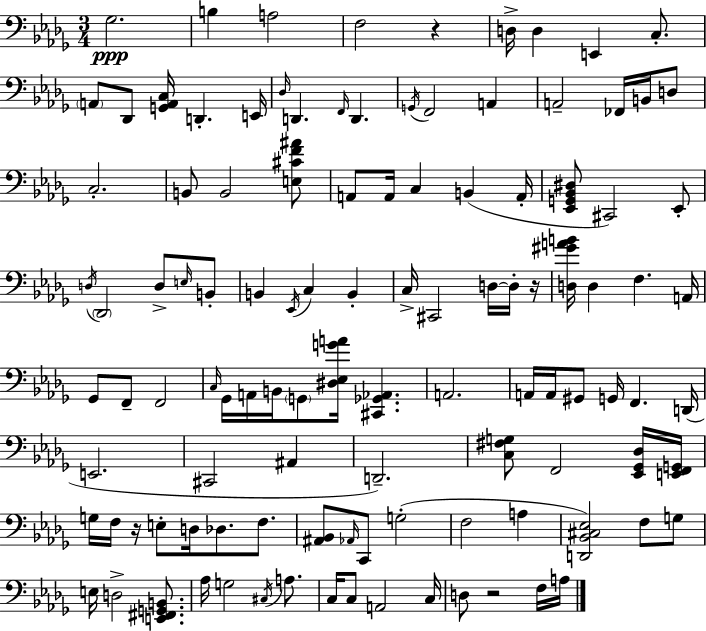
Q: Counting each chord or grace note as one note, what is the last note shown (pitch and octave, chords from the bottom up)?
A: A3